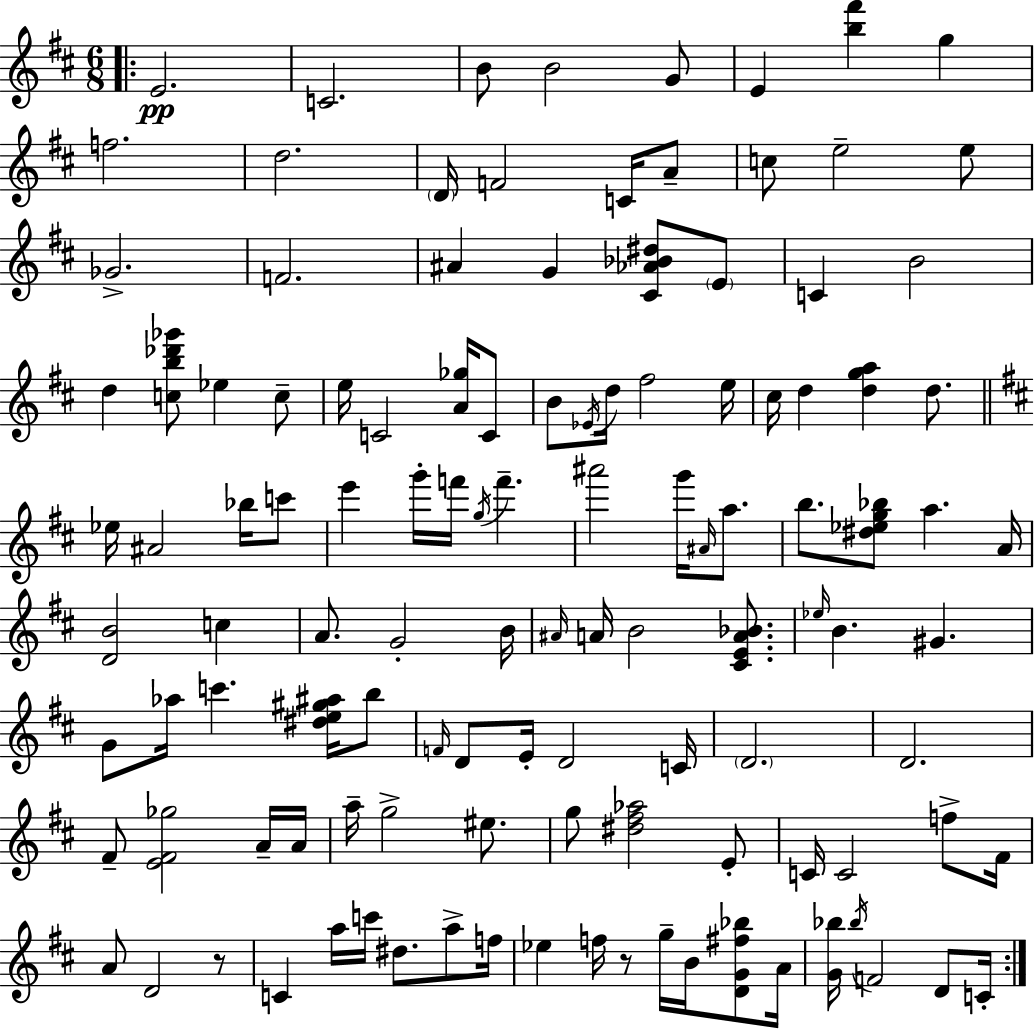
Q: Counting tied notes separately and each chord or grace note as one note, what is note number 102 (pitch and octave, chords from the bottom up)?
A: C6